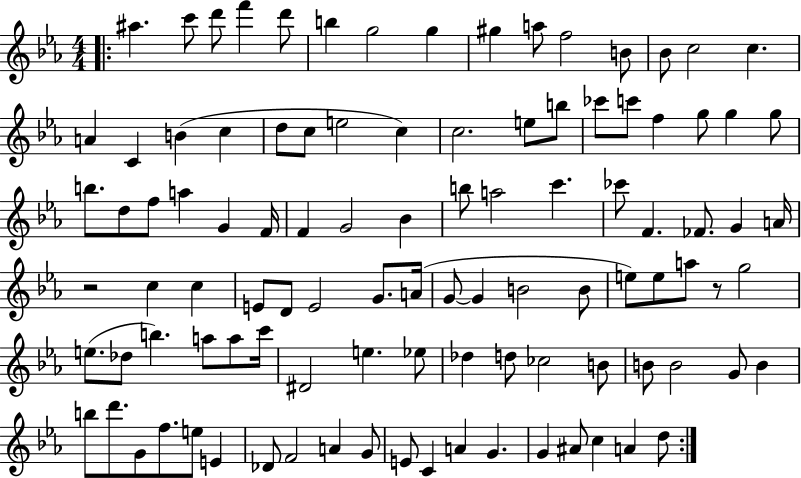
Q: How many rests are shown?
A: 2